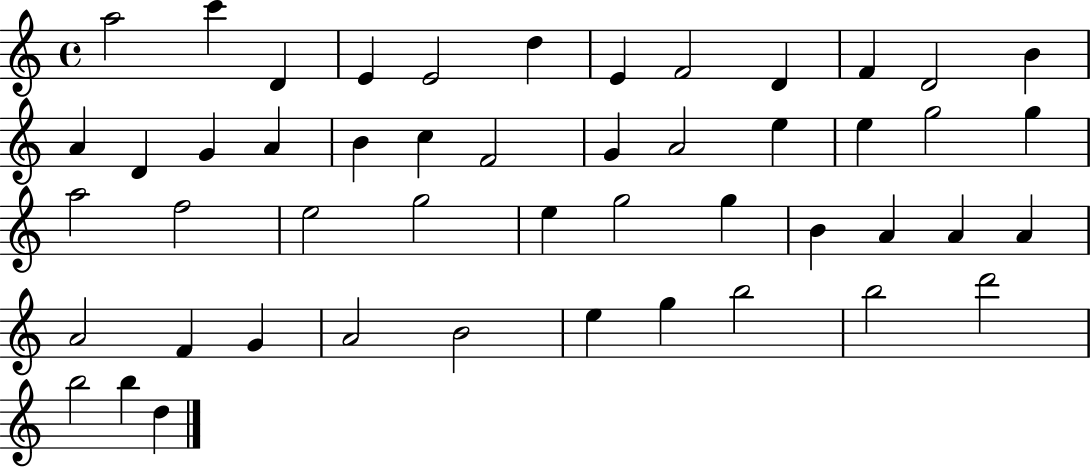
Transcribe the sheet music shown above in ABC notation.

X:1
T:
M:C
L:1/8
K:C
a4 c'2 D2 | E2 E4 d2 | E2 F4 D2 | F2 D4 B2 |
A2 D2 G2 A2 | B2 c2 F4 | G2 A4 e2 | e2 g4 g2 |
a4 f4 | e4 g4 | e2 g4 g2 | B2 A2 A2 A2 |
A4 F2 G2 | A4 B4 | e2 g2 b4 | b4 d'4 |
b4 b2 d2 |]